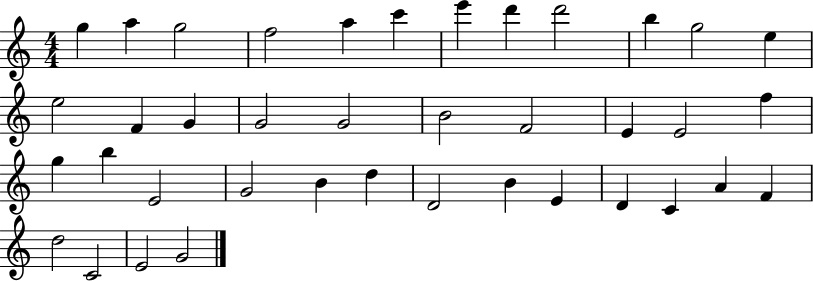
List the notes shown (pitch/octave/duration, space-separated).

G5/q A5/q G5/h F5/h A5/q C6/q E6/q D6/q D6/h B5/q G5/h E5/q E5/h F4/q G4/q G4/h G4/h B4/h F4/h E4/q E4/h F5/q G5/q B5/q E4/h G4/h B4/q D5/q D4/h B4/q E4/q D4/q C4/q A4/q F4/q D5/h C4/h E4/h G4/h